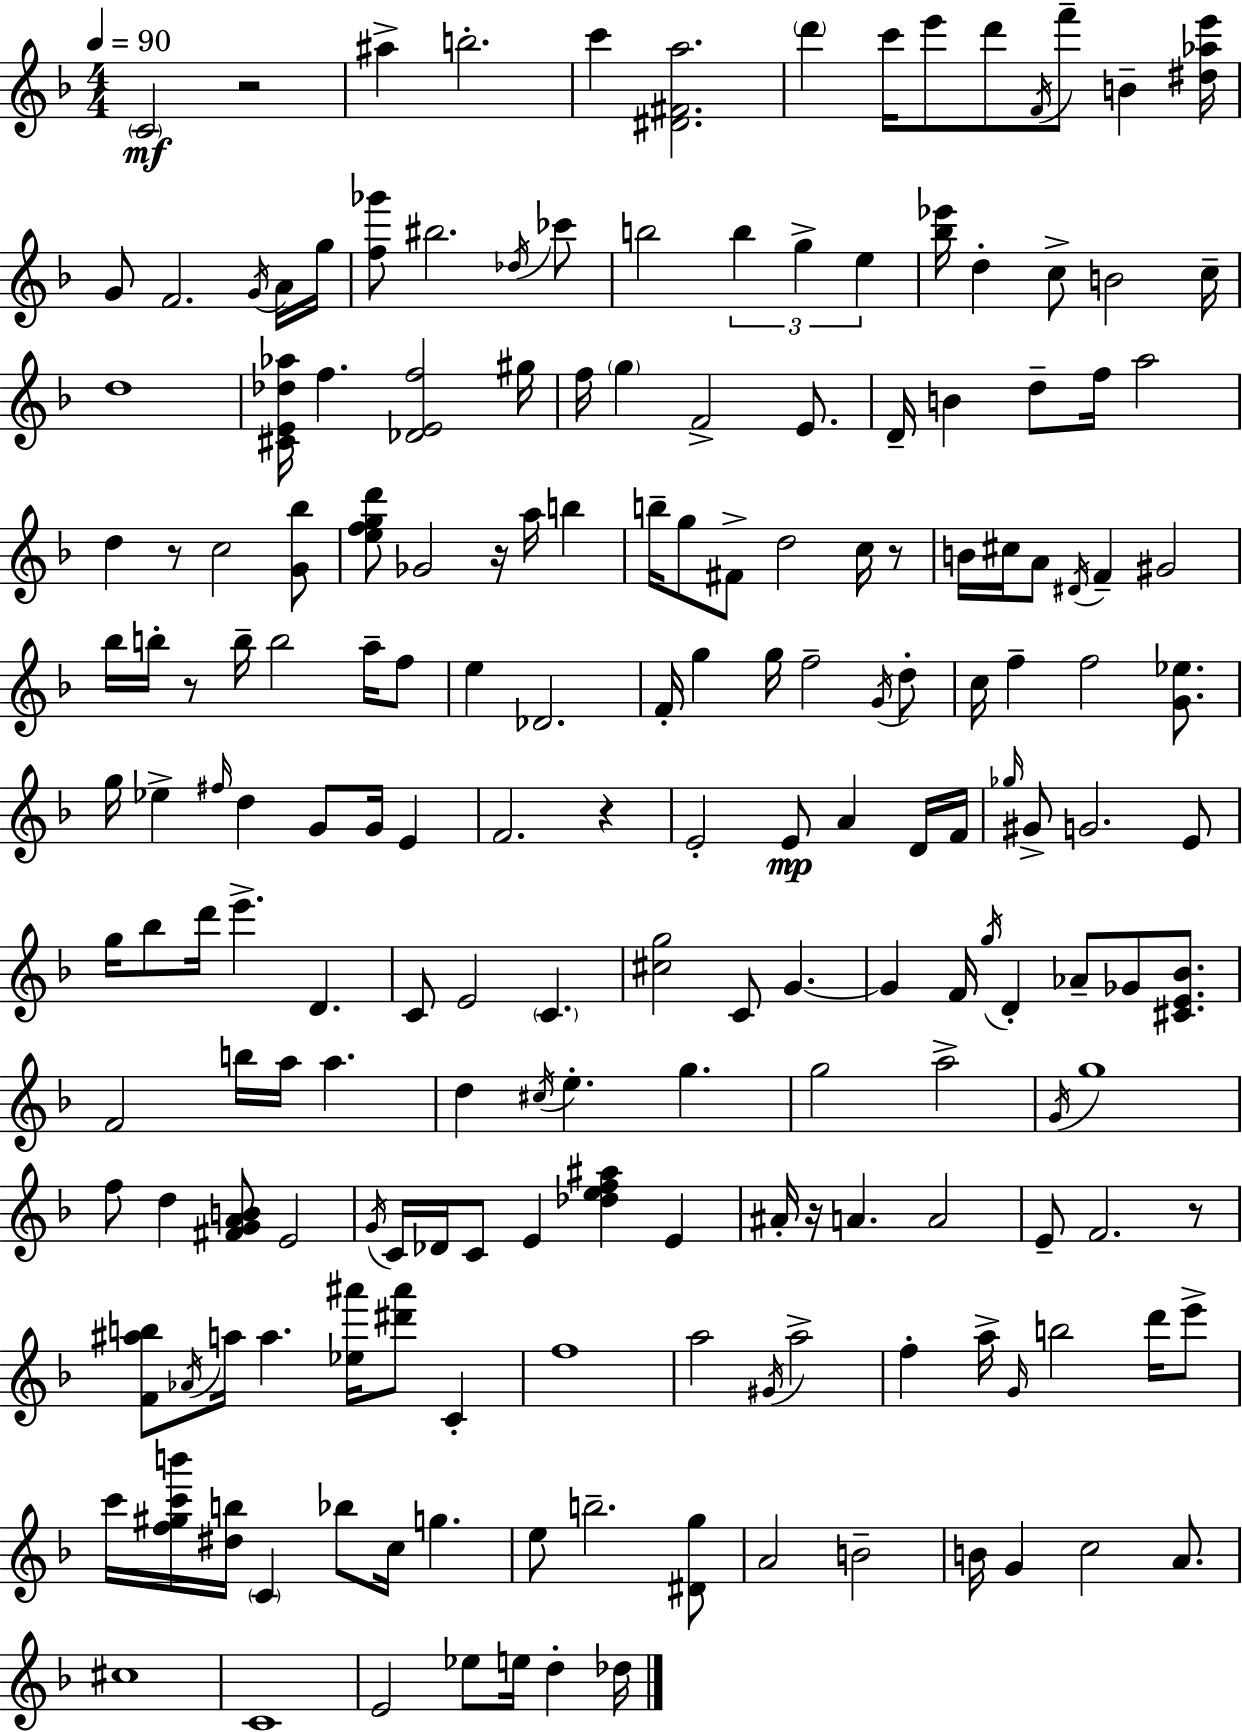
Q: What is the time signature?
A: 4/4